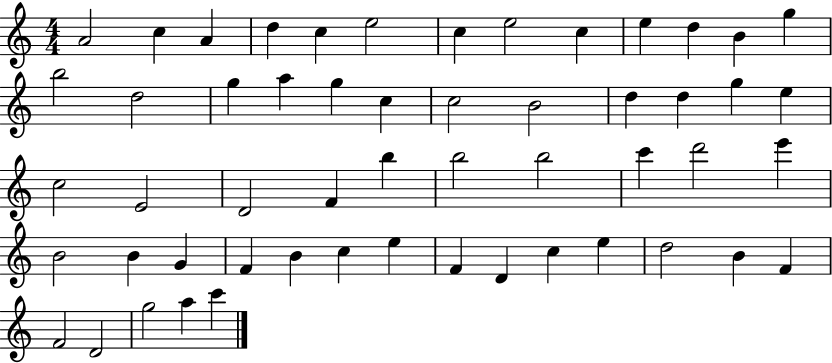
A4/h C5/q A4/q D5/q C5/q E5/h C5/q E5/h C5/q E5/q D5/q B4/q G5/q B5/h D5/h G5/q A5/q G5/q C5/q C5/h B4/h D5/q D5/q G5/q E5/q C5/h E4/h D4/h F4/q B5/q B5/h B5/h C6/q D6/h E6/q B4/h B4/q G4/q F4/q B4/q C5/q E5/q F4/q D4/q C5/q E5/q D5/h B4/q F4/q F4/h D4/h G5/h A5/q C6/q